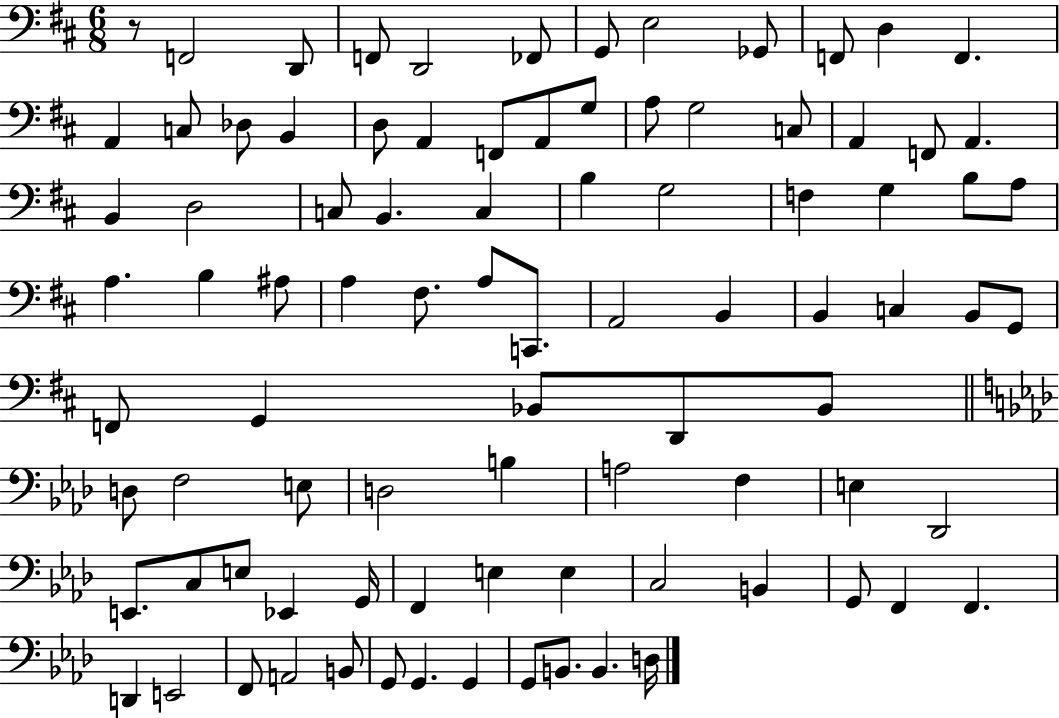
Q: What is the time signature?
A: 6/8